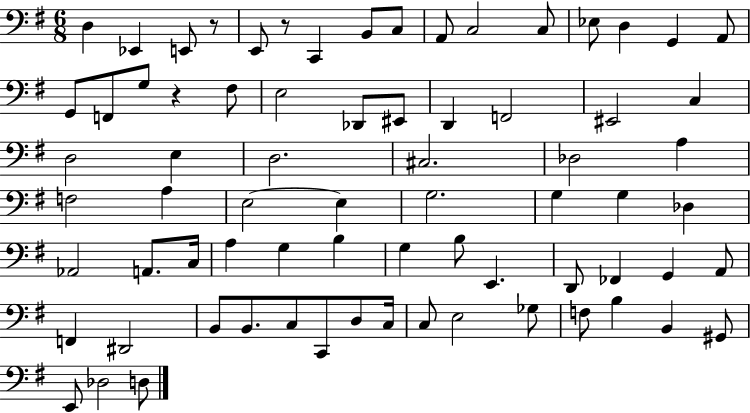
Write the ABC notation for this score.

X:1
T:
M:6/8
L:1/8
K:G clef=bass
D,2 _E,,2 =E,, z | E,, z C,,2 B,, C, | A,, C,4 C, | _E, D,2 G,,2 A,, |
G,, =F,, G, z2 ^F, | E,4 _D,, ^E,, | D,,2 =F,,4 | ^E,,4 C,2 |
D,4 E,2 | D,6 | ^C,6 | _D,4 A,2 |
=F,4 A,2 | E,4- E,2 | G,6 | G,2 G,2 _D,2 |
_A,,4 =A,,3/2 C,/2 | A,2 G,2 B,2 | G,2 B, E,,3 | D,, _F,,2 G,,2 A,, |
=F,,2 ^D,,4 | B,, B,,3/2 C, C,, D, C,/2 | C, E,4 _G, | =F, B,2 B,,2 ^G,, |
E,, _D,4 =D, |]